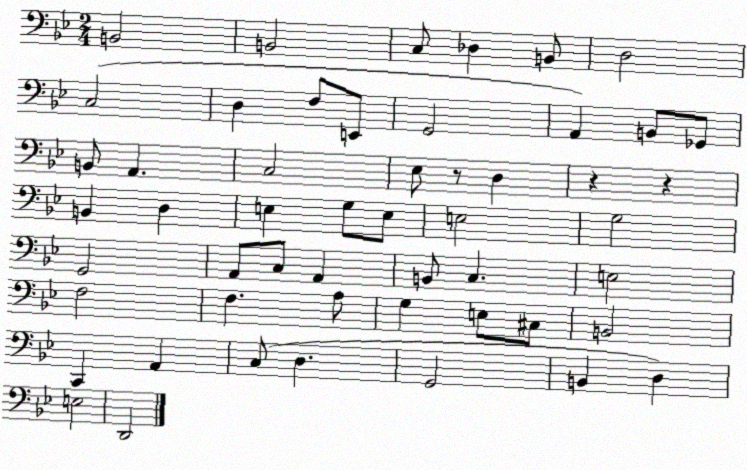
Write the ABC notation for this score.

X:1
T:
M:2/4
L:1/8
K:Bb clef=bass
=B,,4 | =B,,4 | C, _D,2 =B,, | D,4 |
(C,4 | D,2 F, =E,, | G,,4 | A,,2) =B,, _G,, |
=B,, A,,3 | C,4 | E, z D,2 | z2 z2 |
=B,,2 D,2 | =E,2 G, =E, | =E,4 | G,4 |
G,,4 | A,, C, A,,2 | =B,, C,3 | =E,4 |
F,4 | F,3 A, | G,2 =E, ^C, | =B,,4 |
C,,2 A,,2 | (C, D,3 | G,,4 | =B,,2 D,2) |
=E,4 | D,,4 |]